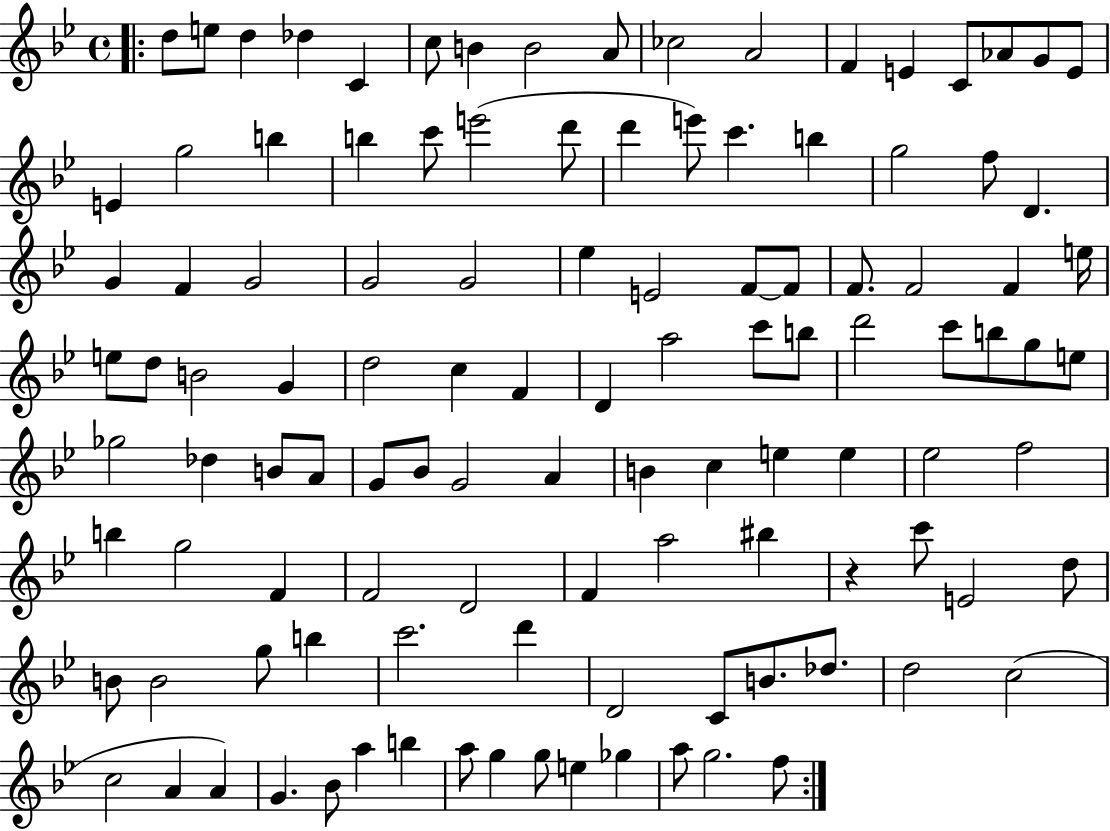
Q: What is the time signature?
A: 4/4